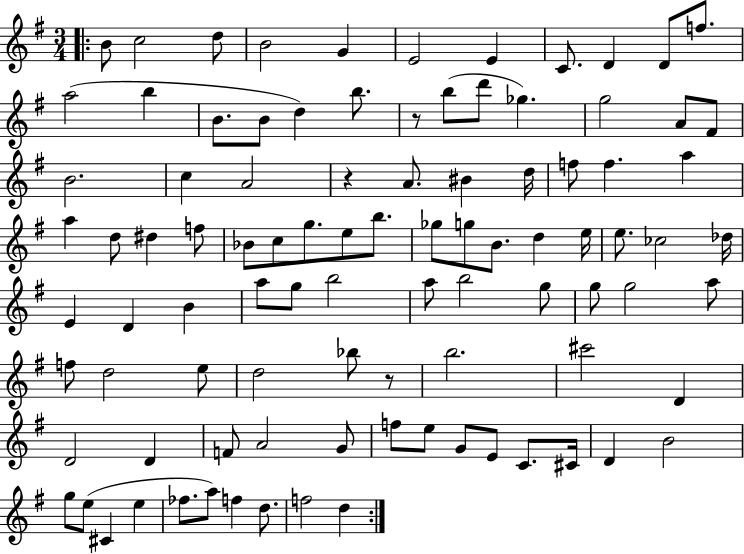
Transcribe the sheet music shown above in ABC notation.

X:1
T:
M:3/4
L:1/8
K:G
|: B c4 d | B4 G2 | E4 E2 | C3/2 D2 D =f3/2 |
(a4 b2 | B3/2 B d2) b3/2 | z (b d' _g3) | g4 A F |
B6 | c2 A4 | z2 A3/2 ^B2 d/2 | =f =f3 a2 |
a2 d ^d2 =f | _B c g3/2 e =b3/2 | _g =g B3/2 d2 e/2 | e3/2 _c4 _d/2 |
E2 D2 B2 | a g b4 | a b4 g | g g4 a |
=f d4 e | d4 _b z | b6 | ^c'4 D2 |
D4 D2 | =F A4 G | =f e G E C3/2 ^C/2 | D2 B4 |
g (e ^C2 e2 | _f3/2 a) =f2 d3/2 | =f4 d2 :|